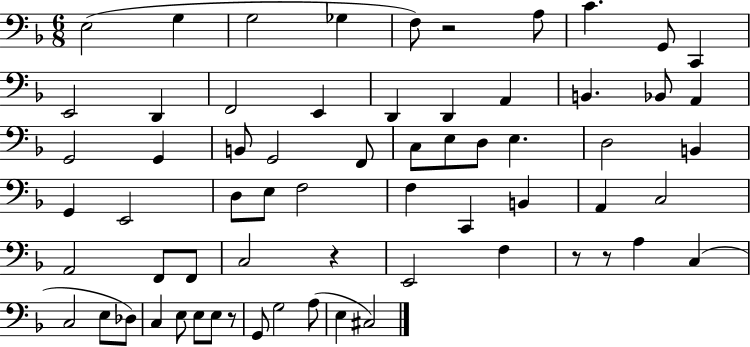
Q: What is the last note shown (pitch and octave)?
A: C#3